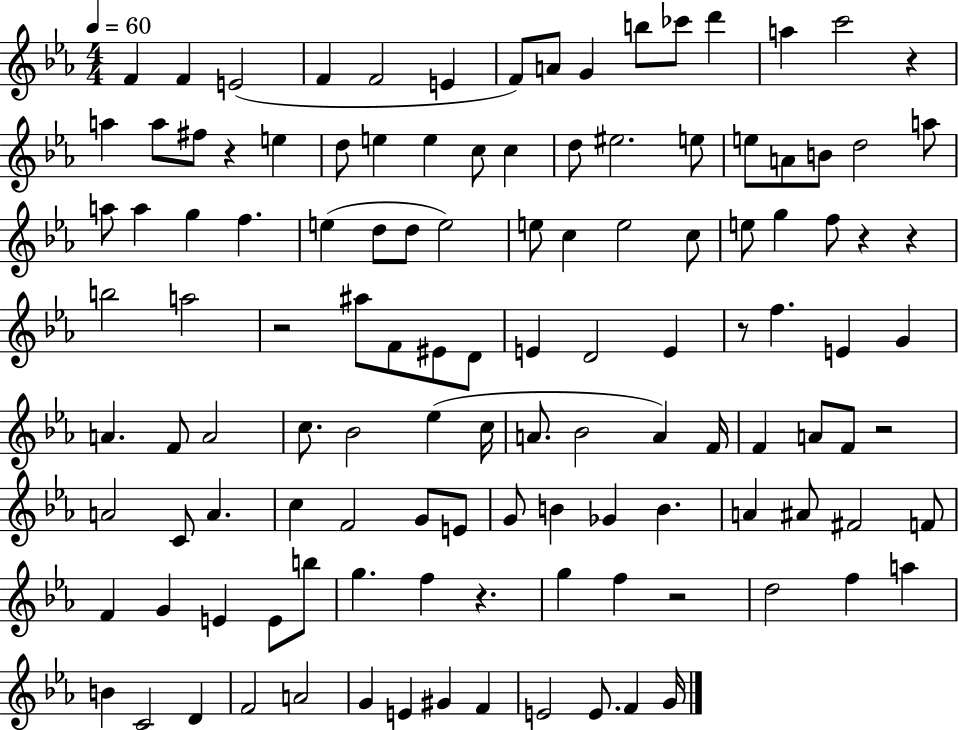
X:1
T:
M:4/4
L:1/8
Q:1/4=60
K:Eb
F2 F2 (=E4 | F2 F4 =E2 | F) =A G2 =b _c' d'2 | =a2 c'4 z2 |
=a2 =a ^f z2 =e2 | d =e2 =e2 c c2 | d ^e6 =e | =e =A =B d4 =a |
=a =a2 g2 f3 | (=e2 d d =e4) | =e c2 =e4 c | =e g2 f z2 z2 |
=b4 =a4 | z4 ^a F ^E D | =E2 D4 =E2 | z f3 =E2 G2 |
=A3 F =A4 | c3/2 B4 (e2 c/2 | =A3/2 B4 =A2) F/2 | F2 =A F z4 |
=A4 C =A3 | c2 F4 G =E | G =B2 _G2 =B3 | =A2 ^A ^F4 =F |
F2 G2 =E2 =E =b | g3 f2 z3 | g2 f2 z4 | d4 f2 =a2 |
=B2 C4 D2 | F4 =A4 | G2 =E2 ^G2 F2 | =E4 =E3/2 F2 G/2 |]